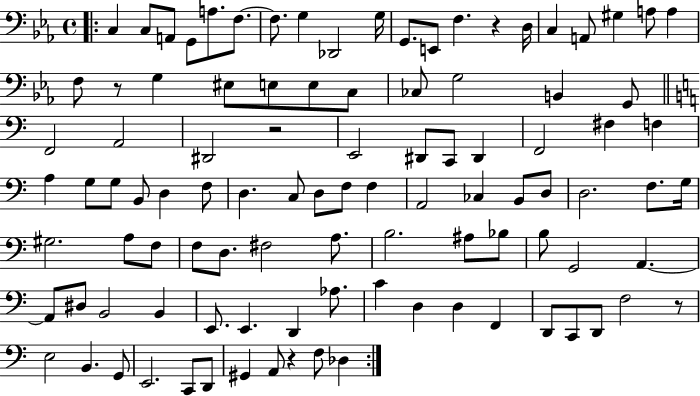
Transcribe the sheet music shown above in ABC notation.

X:1
T:
M:C
L:1/8
K:Eb clef=bass
|: C,2 C, =A,, G,, =A,3/2 F,3/2- | F,3/2 G,2 _D,,4 G,/2 | G,,3/2 =E,, F,3 z2 D,/2 | C,2 =A,, ^G,2 =A, =A,2 |
F, z G,2 ^E, =E, =E, C, | _C, G,4 =B,,2 G,, ||
K:C clef=bass
F,,4 A,,4 | ^D,,4 z4 | E,,4 ^D,, C,, ^D,,2 | F,,4 ^F,2 =F,2 |
A,2 G, G, B,, D,2 F, | D,3 C, D, F, F,2 | A,,4 _C,2 B,, D, | D,6 F,3/2 G,/2 |
^G,6 A, F, | F, D,3/2 ^F,4 A,3/2 | B,6 ^A, _B, | B, G,,4 A,,3- |
A,, ^D, B,,4 B,,2 | E,,3/2 E,,3 D,,2 _A,3/2 | C2 D,2 D,2 F,,2 | D,, C,, D,, F,4 z |
E,4 B,,3 G,, | E,,6 C,, D,, | ^G,,2 A,, z2 F, _D,2 :|